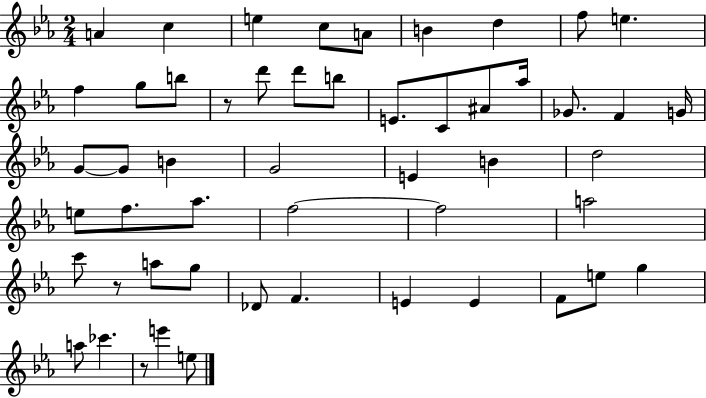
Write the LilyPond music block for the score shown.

{
  \clef treble
  \numericTimeSignature
  \time 2/4
  \key ees \major
  a'4 c''4 | e''4 c''8 a'8 | b'4 d''4 | f''8 e''4. | \break f''4 g''8 b''8 | r8 d'''8 d'''8 b''8 | e'8. c'8 ais'8 aes''16 | ges'8. f'4 g'16 | \break g'8~ g'8 b'4 | g'2 | e'4 b'4 | d''2 | \break e''8 f''8. aes''8. | f''2~ | f''2 | a''2 | \break c'''8 r8 a''8 g''8 | des'8 f'4. | e'4 e'4 | f'8 e''8 g''4 | \break a''8 ces'''4. | r8 e'''4 e''8 | \bar "|."
}